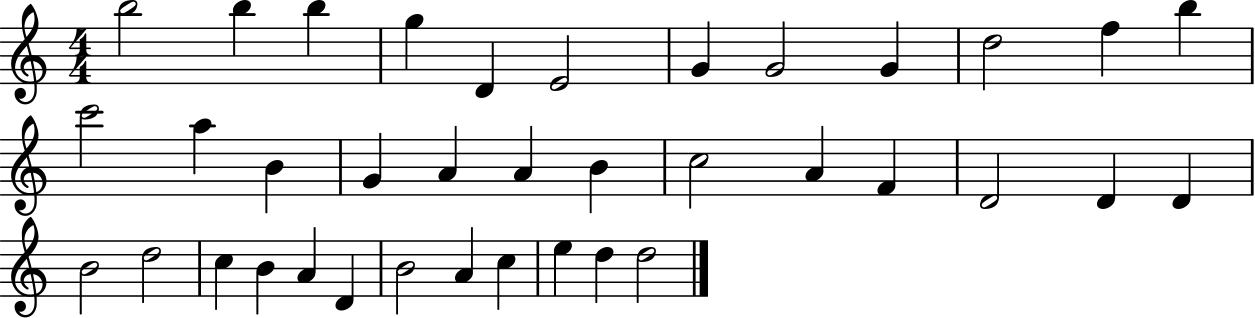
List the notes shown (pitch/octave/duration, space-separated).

B5/h B5/q B5/q G5/q D4/q E4/h G4/q G4/h G4/q D5/h F5/q B5/q C6/h A5/q B4/q G4/q A4/q A4/q B4/q C5/h A4/q F4/q D4/h D4/q D4/q B4/h D5/h C5/q B4/q A4/q D4/q B4/h A4/q C5/q E5/q D5/q D5/h